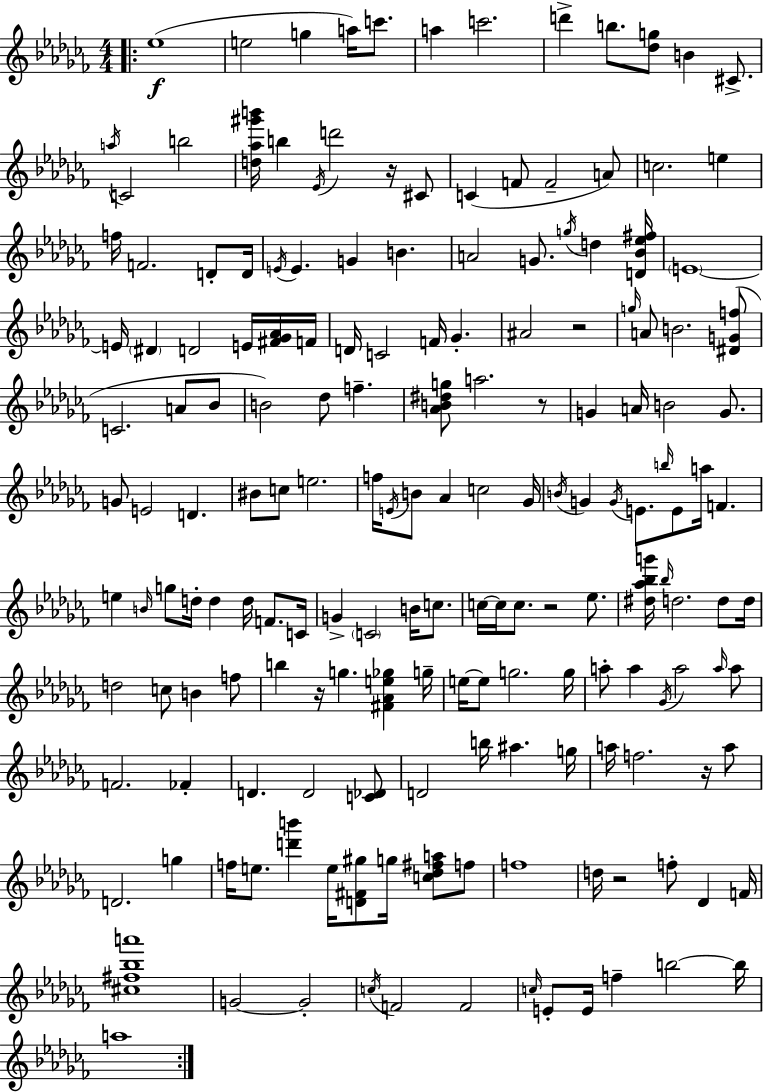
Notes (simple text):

Eb5/w E5/h G5/q A5/s C6/e. A5/q C6/h. D6/q B5/e. [Db5,G5]/e B4/q C#4/e. {A5/s} C4/h B5/h [D5,Ab5,G#6,B6]/s B5/q {Eb4/s} D6/h R/s C#4/e C4/q F4/e F4/h A4/e C5/h. E5/q F5/s F4/h. D4/e D4/s {E4/s} E4/q. G4/q B4/q. A4/h G4/e. {G5/s} D5/q [D4,Bb4,Eb5,F#5]/s E4/w E4/s D#4/q D4/h E4/s [F#4,Gb4,Ab4]/s F4/s D4/s C4/h F4/s Gb4/q. A#4/h R/h {G5/s} A4/e B4/h. [D#4,G4,F5]/e C4/h. A4/e Bb4/e B4/h Db5/e F5/q. [Ab4,B4,D#5,G5]/e A5/h. R/e G4/q A4/s B4/h G4/e. G4/e E4/h D4/q. B#4/e C5/e E5/h. F5/s {E4/s} B4/e Ab4/q C5/h Gb4/s {B4/s} G4/q {G4/s} E4/e. {B5/s} E4/e A5/s F4/q. E5/q {B4/s} G5/e D5/s D5/q D5/s F4/e. C4/s G4/q C4/h B4/s C5/e. C5/s C5/s C5/e. R/h Eb5/e. [D#5,Ab5,Bb5,G6]/s {Bb5/s} D5/h. D5/e D5/s D5/h C5/e B4/q F5/e B5/q R/s G5/q. [F#4,Ab4,E5,Gb5]/q G5/s E5/s E5/e G5/h. G5/s A5/e A5/q {Gb4/s} A5/h {A5/s} A5/e F4/h. Fb4/q D4/q. D4/h [C4,Db4]/e D4/h B5/s A#5/q. G5/s A5/s F5/h. R/s A5/e D4/h. G5/q F5/s E5/e. [D6,B6]/q E5/s [D4,F#4,G#5]/e G5/s [C5,Db5,F#5,A5]/e F5/e F5/w D5/s R/h F5/e Db4/q F4/s [C#5,F#5,Bb5,A6]/w G4/h G4/h {C5/s} F4/h F4/h {C5/s} E4/e E4/s F5/q B5/h B5/s A5/w